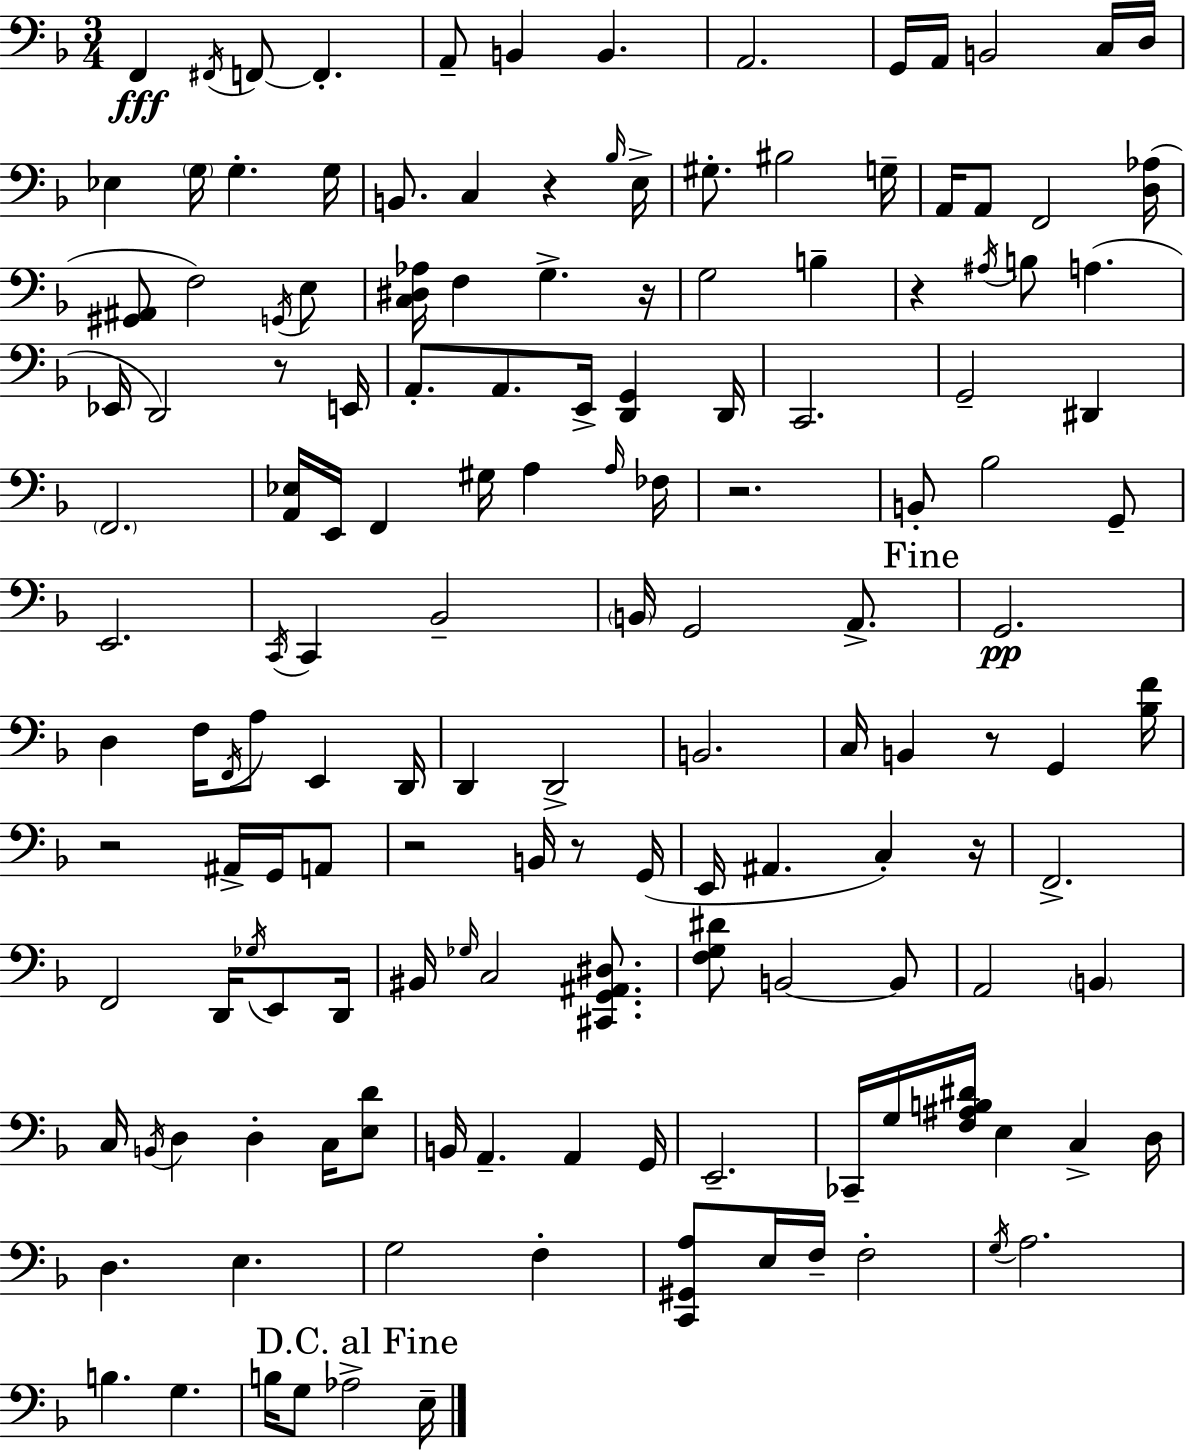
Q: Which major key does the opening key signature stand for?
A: F major